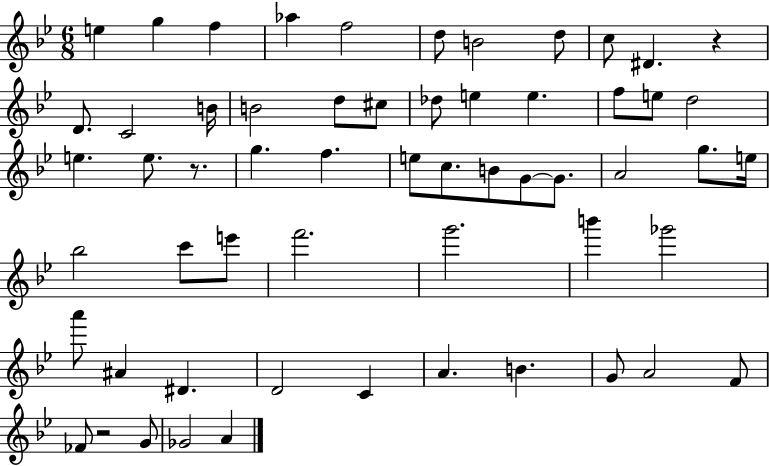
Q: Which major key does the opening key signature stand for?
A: Bb major